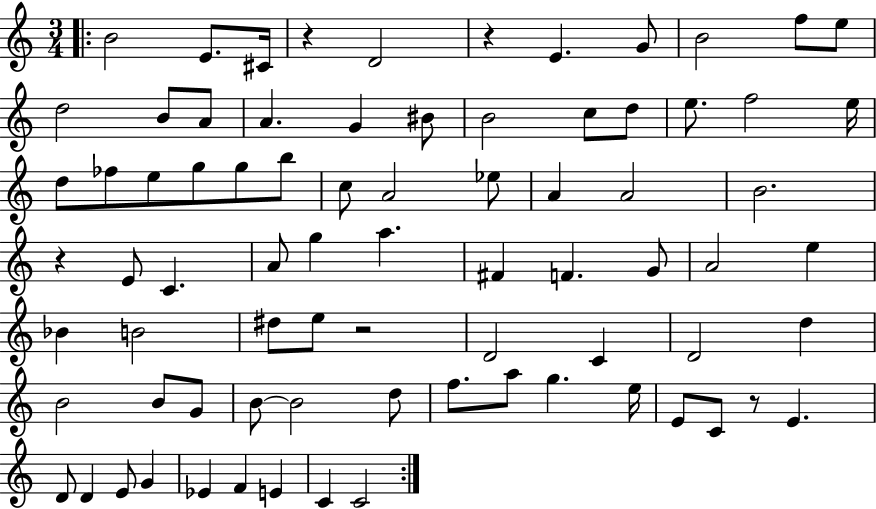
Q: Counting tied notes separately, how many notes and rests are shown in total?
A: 78